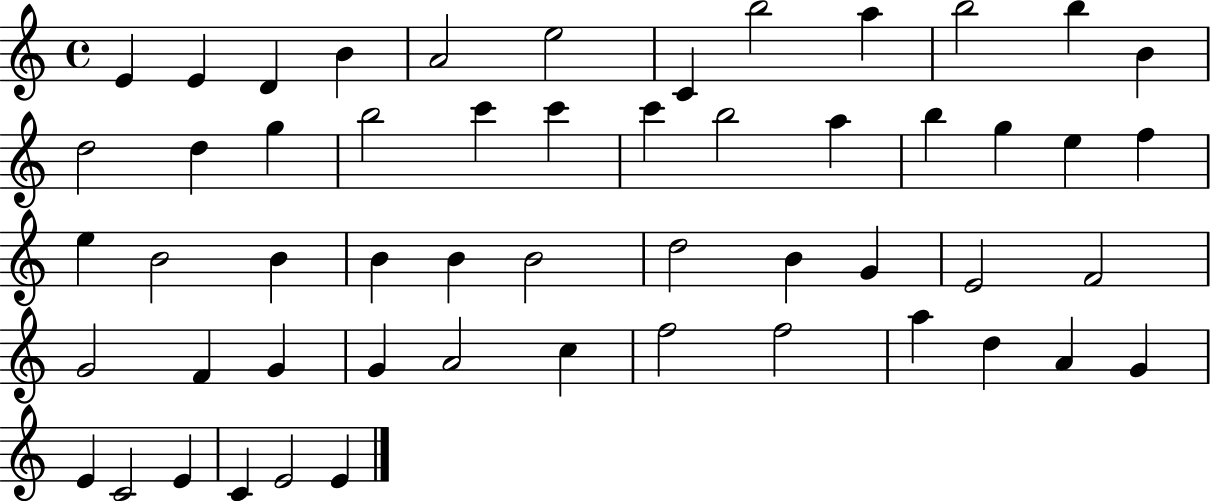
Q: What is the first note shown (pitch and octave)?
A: E4